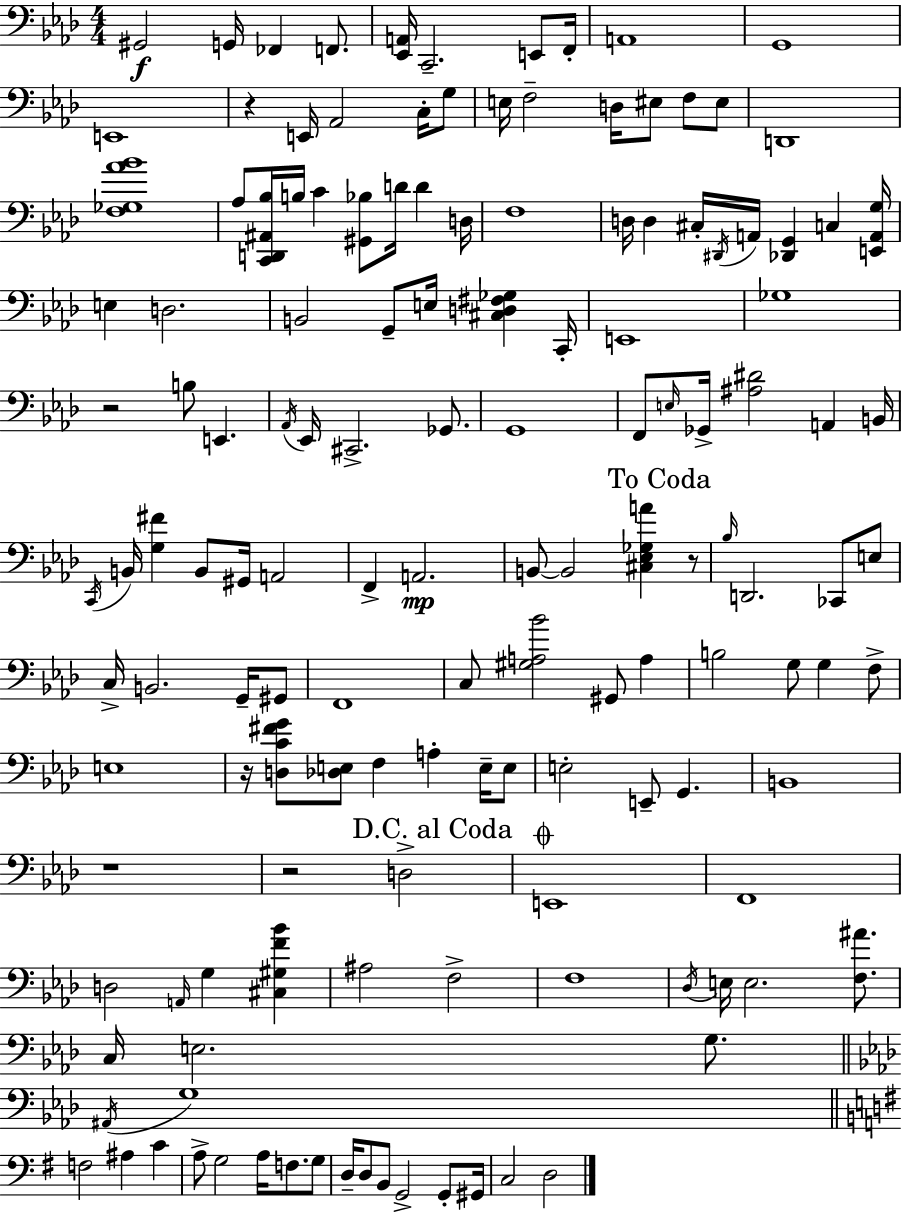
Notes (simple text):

G#2/h G2/s Fb2/q F2/e. [Eb2,A2]/s C2/h. E2/e F2/s A2/w G2/w E2/w R/q E2/s Ab2/h C3/s G3/e E3/s F3/h D3/s E#3/e F3/e E#3/e D2/w [F3,Gb3,Ab4,Bb4]/w Ab3/e [C2,D2,A#2,Bb3]/s B3/s C4/q [G#2,Bb3]/e D4/s D4/q D3/s F3/w D3/s D3/q C#3/s {D#2/s} A2/s [Db2,G2]/q C3/q [E2,A2,G3]/s E3/q D3/h. B2/h G2/e E3/s [C#3,D3,F#3,Gb3]/q C2/s E2/w Gb3/w R/h B3/e E2/q. {Ab2/s} Eb2/s C#2/h. Gb2/e. G2/w F2/e {E3/s} Gb2/s [A#3,D#4]/h A2/q B2/s {C2/s} B2/s [G3,F#4]/q B2/e G#2/s A2/h F2/q A2/h. B2/e B2/h [C#3,Eb3,Gb3,A4]/q R/e {Bb3/s} D2/h. Cb2/e E3/e C3/s B2/h. G2/s G#2/e F2/w C3/e [G#3,A3,Bb4]/h G#2/e A3/q B3/h G3/e G3/q F3/e E3/w R/s [D3,C4,F#4,G4]/e [Db3,E3]/e F3/q A3/q E3/s E3/e E3/h E2/e G2/q. B2/w R/w R/h D3/h E2/w F2/w D3/h {A2/s} G3/q [C#3,G#3,F4,Bb4]/q A#3/h F3/h F3/w {Db3/s} E3/s E3/h. [F3,A#4]/e. C3/s E3/h. G3/e. {A#2/s} G3/w F3/h A#3/q C4/q A3/e G3/h A3/s F3/e. G3/e D3/s D3/e B2/e G2/h G2/e G#2/s C3/h D3/h